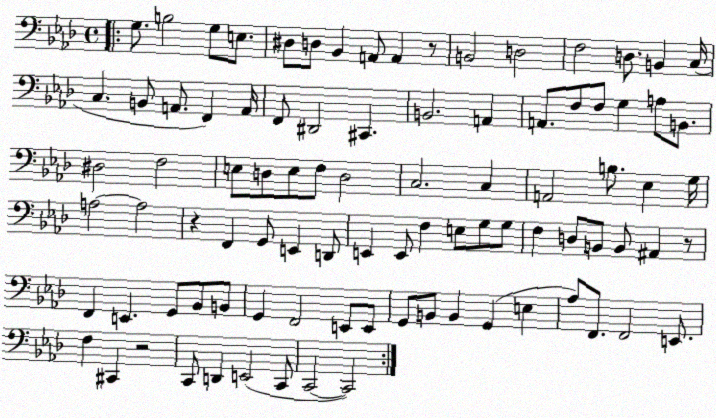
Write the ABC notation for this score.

X:1
T:
M:C
L:1/8
K:Ab clef=bass
|: G,3/2 =B,4 G, =E,3/2 | ^D, =D, B,,2 =A,, =A,,2 z | =B,,4 =D,4 | F,4 =D,3/2 =B,,2 (C,/2 |
C,3 =B,, =A,,3/2 F,,2) =A,,/2 | F,, ^D,,4 ^C,,3 | =B,,6 =A,,2 | =A,,3/2 F, F, G,2 =A, =B,,3/2 |
^D,4 F,4 | =E, =D, =E, F, =D,4 | C,6 C,2 | =A,,4 =B,3/2 E,2 G,/2 |
=A,4- =A,4 | z2 F,,2 G,, =E,,2 =D,, | =E,,2 =E,, F,2 =E, G, G, | F,2 =D, =B,, =B,, ^A,,2 z |
F,,2 =E,,3 G,, B,, =B,, | G,,2 F,,4 =E,, =E,, | G,, =B,, =B,,2 (G,,2 =E,2 | A,) F,,3/2 F,,4 =E,,3/2 |
F,2 ^C,,2 z4 | C,, =D,,2 (=E,,4 C,, | C,,4- C,,4) :|